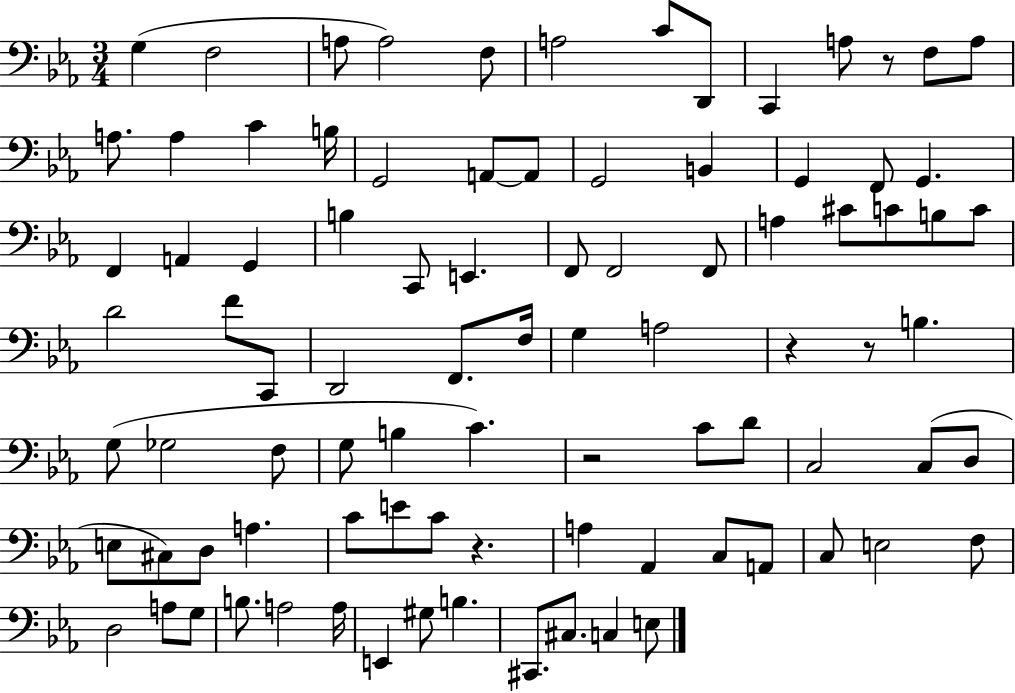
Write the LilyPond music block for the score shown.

{
  \clef bass
  \numericTimeSignature
  \time 3/4
  \key ees \major
  g4( f2 | a8 a2) f8 | a2 c'8 d,8 | c,4 a8 r8 f8 a8 | \break a8. a4 c'4 b16 | g,2 a,8~ a,8 | g,2 b,4 | g,4 f,8 g,4. | \break f,4 a,4 g,4 | b4 c,8 e,4. | f,8 f,2 f,8 | a4 cis'8 c'8 b8 c'8 | \break d'2 f'8 c,8 | d,2 f,8. f16 | g4 a2 | r4 r8 b4. | \break g8( ges2 f8 | g8 b4 c'4.) | r2 c'8 d'8 | c2 c8( d8 | \break e8 cis8) d8 a4. | c'8 e'8 c'8 r4. | a4 aes,4 c8 a,8 | c8 e2 f8 | \break d2 a8 g8 | b8. a2 a16 | e,4 gis8 b4. | cis,8. cis8. c4 e8 | \break \bar "|."
}